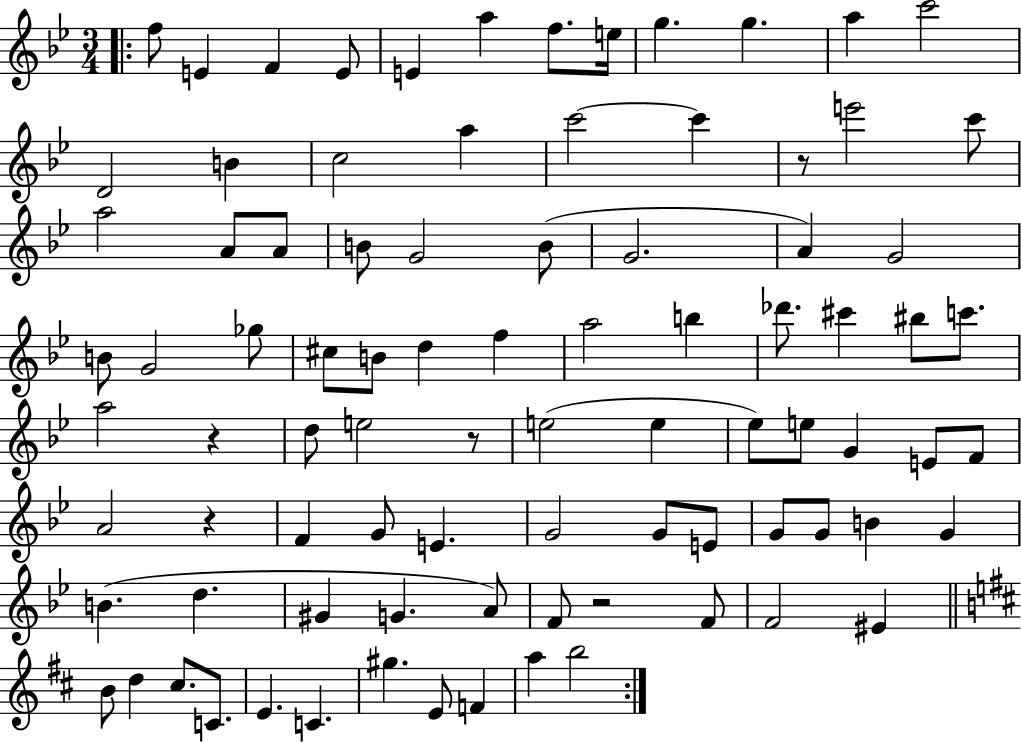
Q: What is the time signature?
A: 3/4